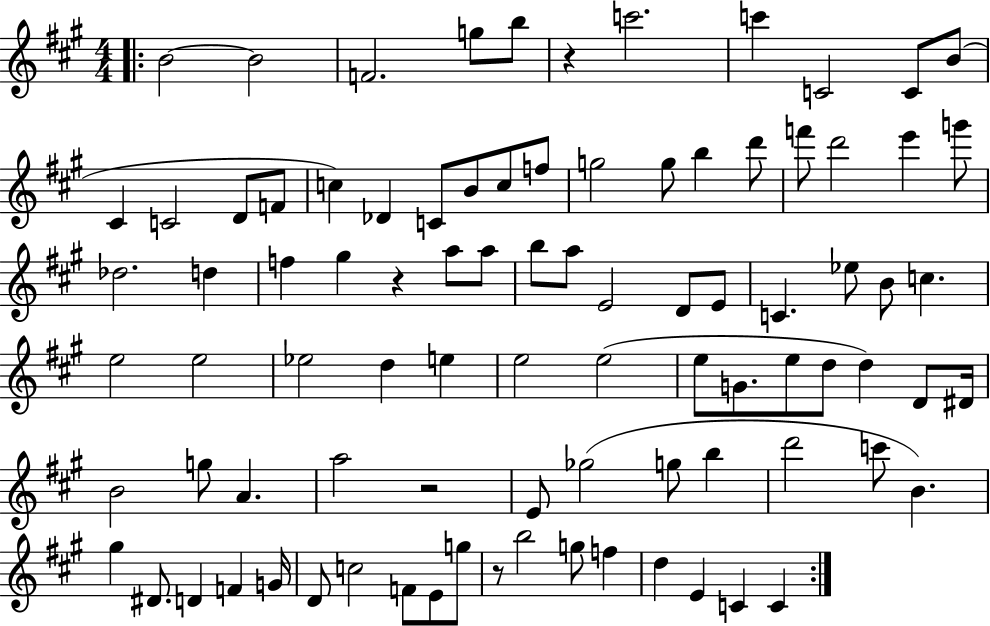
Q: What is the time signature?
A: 4/4